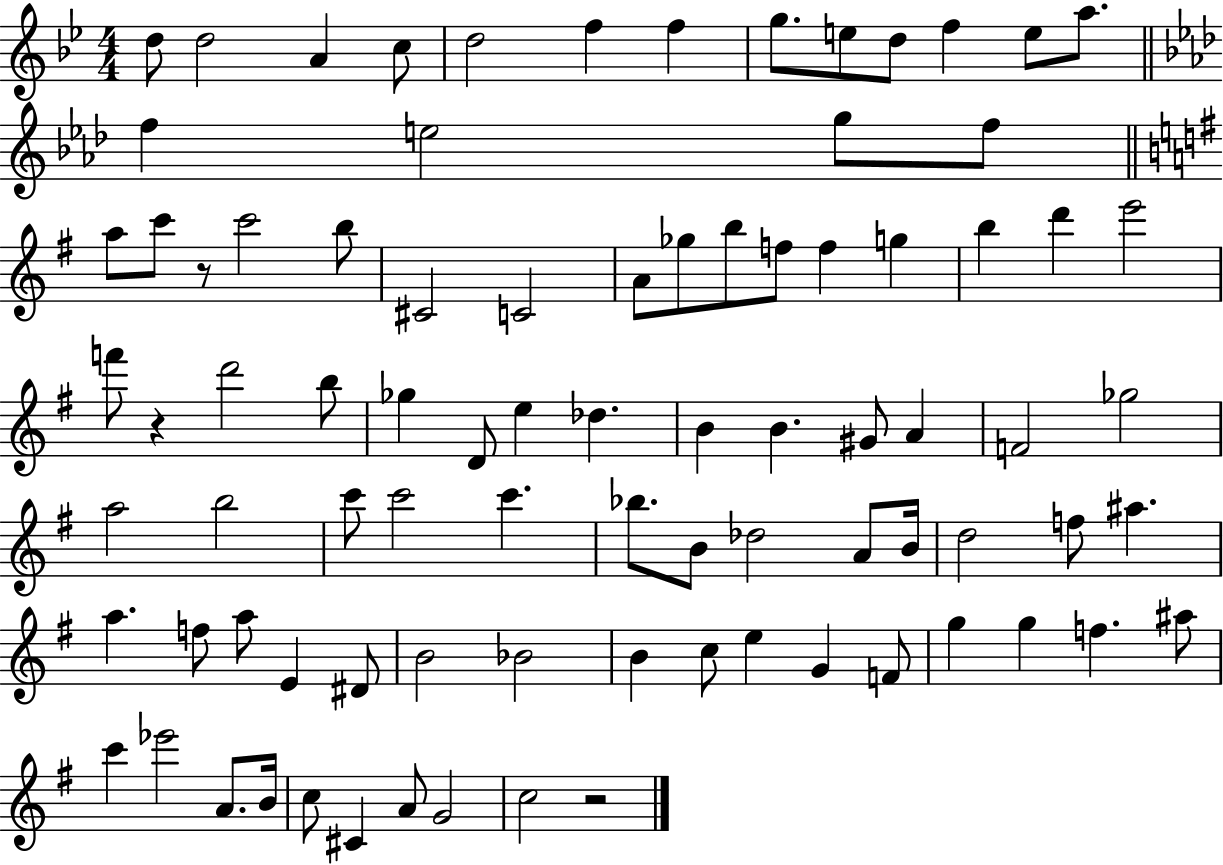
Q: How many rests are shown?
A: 3